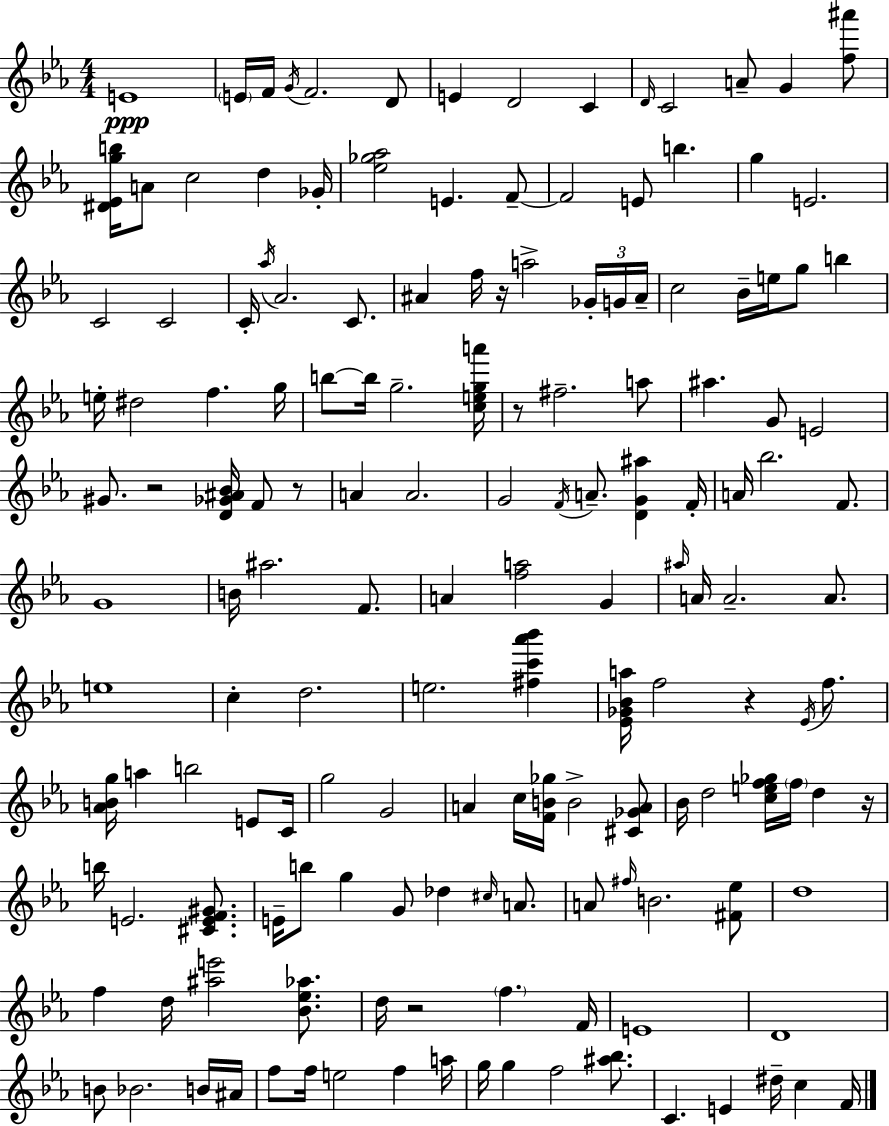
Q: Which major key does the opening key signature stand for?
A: Eb major